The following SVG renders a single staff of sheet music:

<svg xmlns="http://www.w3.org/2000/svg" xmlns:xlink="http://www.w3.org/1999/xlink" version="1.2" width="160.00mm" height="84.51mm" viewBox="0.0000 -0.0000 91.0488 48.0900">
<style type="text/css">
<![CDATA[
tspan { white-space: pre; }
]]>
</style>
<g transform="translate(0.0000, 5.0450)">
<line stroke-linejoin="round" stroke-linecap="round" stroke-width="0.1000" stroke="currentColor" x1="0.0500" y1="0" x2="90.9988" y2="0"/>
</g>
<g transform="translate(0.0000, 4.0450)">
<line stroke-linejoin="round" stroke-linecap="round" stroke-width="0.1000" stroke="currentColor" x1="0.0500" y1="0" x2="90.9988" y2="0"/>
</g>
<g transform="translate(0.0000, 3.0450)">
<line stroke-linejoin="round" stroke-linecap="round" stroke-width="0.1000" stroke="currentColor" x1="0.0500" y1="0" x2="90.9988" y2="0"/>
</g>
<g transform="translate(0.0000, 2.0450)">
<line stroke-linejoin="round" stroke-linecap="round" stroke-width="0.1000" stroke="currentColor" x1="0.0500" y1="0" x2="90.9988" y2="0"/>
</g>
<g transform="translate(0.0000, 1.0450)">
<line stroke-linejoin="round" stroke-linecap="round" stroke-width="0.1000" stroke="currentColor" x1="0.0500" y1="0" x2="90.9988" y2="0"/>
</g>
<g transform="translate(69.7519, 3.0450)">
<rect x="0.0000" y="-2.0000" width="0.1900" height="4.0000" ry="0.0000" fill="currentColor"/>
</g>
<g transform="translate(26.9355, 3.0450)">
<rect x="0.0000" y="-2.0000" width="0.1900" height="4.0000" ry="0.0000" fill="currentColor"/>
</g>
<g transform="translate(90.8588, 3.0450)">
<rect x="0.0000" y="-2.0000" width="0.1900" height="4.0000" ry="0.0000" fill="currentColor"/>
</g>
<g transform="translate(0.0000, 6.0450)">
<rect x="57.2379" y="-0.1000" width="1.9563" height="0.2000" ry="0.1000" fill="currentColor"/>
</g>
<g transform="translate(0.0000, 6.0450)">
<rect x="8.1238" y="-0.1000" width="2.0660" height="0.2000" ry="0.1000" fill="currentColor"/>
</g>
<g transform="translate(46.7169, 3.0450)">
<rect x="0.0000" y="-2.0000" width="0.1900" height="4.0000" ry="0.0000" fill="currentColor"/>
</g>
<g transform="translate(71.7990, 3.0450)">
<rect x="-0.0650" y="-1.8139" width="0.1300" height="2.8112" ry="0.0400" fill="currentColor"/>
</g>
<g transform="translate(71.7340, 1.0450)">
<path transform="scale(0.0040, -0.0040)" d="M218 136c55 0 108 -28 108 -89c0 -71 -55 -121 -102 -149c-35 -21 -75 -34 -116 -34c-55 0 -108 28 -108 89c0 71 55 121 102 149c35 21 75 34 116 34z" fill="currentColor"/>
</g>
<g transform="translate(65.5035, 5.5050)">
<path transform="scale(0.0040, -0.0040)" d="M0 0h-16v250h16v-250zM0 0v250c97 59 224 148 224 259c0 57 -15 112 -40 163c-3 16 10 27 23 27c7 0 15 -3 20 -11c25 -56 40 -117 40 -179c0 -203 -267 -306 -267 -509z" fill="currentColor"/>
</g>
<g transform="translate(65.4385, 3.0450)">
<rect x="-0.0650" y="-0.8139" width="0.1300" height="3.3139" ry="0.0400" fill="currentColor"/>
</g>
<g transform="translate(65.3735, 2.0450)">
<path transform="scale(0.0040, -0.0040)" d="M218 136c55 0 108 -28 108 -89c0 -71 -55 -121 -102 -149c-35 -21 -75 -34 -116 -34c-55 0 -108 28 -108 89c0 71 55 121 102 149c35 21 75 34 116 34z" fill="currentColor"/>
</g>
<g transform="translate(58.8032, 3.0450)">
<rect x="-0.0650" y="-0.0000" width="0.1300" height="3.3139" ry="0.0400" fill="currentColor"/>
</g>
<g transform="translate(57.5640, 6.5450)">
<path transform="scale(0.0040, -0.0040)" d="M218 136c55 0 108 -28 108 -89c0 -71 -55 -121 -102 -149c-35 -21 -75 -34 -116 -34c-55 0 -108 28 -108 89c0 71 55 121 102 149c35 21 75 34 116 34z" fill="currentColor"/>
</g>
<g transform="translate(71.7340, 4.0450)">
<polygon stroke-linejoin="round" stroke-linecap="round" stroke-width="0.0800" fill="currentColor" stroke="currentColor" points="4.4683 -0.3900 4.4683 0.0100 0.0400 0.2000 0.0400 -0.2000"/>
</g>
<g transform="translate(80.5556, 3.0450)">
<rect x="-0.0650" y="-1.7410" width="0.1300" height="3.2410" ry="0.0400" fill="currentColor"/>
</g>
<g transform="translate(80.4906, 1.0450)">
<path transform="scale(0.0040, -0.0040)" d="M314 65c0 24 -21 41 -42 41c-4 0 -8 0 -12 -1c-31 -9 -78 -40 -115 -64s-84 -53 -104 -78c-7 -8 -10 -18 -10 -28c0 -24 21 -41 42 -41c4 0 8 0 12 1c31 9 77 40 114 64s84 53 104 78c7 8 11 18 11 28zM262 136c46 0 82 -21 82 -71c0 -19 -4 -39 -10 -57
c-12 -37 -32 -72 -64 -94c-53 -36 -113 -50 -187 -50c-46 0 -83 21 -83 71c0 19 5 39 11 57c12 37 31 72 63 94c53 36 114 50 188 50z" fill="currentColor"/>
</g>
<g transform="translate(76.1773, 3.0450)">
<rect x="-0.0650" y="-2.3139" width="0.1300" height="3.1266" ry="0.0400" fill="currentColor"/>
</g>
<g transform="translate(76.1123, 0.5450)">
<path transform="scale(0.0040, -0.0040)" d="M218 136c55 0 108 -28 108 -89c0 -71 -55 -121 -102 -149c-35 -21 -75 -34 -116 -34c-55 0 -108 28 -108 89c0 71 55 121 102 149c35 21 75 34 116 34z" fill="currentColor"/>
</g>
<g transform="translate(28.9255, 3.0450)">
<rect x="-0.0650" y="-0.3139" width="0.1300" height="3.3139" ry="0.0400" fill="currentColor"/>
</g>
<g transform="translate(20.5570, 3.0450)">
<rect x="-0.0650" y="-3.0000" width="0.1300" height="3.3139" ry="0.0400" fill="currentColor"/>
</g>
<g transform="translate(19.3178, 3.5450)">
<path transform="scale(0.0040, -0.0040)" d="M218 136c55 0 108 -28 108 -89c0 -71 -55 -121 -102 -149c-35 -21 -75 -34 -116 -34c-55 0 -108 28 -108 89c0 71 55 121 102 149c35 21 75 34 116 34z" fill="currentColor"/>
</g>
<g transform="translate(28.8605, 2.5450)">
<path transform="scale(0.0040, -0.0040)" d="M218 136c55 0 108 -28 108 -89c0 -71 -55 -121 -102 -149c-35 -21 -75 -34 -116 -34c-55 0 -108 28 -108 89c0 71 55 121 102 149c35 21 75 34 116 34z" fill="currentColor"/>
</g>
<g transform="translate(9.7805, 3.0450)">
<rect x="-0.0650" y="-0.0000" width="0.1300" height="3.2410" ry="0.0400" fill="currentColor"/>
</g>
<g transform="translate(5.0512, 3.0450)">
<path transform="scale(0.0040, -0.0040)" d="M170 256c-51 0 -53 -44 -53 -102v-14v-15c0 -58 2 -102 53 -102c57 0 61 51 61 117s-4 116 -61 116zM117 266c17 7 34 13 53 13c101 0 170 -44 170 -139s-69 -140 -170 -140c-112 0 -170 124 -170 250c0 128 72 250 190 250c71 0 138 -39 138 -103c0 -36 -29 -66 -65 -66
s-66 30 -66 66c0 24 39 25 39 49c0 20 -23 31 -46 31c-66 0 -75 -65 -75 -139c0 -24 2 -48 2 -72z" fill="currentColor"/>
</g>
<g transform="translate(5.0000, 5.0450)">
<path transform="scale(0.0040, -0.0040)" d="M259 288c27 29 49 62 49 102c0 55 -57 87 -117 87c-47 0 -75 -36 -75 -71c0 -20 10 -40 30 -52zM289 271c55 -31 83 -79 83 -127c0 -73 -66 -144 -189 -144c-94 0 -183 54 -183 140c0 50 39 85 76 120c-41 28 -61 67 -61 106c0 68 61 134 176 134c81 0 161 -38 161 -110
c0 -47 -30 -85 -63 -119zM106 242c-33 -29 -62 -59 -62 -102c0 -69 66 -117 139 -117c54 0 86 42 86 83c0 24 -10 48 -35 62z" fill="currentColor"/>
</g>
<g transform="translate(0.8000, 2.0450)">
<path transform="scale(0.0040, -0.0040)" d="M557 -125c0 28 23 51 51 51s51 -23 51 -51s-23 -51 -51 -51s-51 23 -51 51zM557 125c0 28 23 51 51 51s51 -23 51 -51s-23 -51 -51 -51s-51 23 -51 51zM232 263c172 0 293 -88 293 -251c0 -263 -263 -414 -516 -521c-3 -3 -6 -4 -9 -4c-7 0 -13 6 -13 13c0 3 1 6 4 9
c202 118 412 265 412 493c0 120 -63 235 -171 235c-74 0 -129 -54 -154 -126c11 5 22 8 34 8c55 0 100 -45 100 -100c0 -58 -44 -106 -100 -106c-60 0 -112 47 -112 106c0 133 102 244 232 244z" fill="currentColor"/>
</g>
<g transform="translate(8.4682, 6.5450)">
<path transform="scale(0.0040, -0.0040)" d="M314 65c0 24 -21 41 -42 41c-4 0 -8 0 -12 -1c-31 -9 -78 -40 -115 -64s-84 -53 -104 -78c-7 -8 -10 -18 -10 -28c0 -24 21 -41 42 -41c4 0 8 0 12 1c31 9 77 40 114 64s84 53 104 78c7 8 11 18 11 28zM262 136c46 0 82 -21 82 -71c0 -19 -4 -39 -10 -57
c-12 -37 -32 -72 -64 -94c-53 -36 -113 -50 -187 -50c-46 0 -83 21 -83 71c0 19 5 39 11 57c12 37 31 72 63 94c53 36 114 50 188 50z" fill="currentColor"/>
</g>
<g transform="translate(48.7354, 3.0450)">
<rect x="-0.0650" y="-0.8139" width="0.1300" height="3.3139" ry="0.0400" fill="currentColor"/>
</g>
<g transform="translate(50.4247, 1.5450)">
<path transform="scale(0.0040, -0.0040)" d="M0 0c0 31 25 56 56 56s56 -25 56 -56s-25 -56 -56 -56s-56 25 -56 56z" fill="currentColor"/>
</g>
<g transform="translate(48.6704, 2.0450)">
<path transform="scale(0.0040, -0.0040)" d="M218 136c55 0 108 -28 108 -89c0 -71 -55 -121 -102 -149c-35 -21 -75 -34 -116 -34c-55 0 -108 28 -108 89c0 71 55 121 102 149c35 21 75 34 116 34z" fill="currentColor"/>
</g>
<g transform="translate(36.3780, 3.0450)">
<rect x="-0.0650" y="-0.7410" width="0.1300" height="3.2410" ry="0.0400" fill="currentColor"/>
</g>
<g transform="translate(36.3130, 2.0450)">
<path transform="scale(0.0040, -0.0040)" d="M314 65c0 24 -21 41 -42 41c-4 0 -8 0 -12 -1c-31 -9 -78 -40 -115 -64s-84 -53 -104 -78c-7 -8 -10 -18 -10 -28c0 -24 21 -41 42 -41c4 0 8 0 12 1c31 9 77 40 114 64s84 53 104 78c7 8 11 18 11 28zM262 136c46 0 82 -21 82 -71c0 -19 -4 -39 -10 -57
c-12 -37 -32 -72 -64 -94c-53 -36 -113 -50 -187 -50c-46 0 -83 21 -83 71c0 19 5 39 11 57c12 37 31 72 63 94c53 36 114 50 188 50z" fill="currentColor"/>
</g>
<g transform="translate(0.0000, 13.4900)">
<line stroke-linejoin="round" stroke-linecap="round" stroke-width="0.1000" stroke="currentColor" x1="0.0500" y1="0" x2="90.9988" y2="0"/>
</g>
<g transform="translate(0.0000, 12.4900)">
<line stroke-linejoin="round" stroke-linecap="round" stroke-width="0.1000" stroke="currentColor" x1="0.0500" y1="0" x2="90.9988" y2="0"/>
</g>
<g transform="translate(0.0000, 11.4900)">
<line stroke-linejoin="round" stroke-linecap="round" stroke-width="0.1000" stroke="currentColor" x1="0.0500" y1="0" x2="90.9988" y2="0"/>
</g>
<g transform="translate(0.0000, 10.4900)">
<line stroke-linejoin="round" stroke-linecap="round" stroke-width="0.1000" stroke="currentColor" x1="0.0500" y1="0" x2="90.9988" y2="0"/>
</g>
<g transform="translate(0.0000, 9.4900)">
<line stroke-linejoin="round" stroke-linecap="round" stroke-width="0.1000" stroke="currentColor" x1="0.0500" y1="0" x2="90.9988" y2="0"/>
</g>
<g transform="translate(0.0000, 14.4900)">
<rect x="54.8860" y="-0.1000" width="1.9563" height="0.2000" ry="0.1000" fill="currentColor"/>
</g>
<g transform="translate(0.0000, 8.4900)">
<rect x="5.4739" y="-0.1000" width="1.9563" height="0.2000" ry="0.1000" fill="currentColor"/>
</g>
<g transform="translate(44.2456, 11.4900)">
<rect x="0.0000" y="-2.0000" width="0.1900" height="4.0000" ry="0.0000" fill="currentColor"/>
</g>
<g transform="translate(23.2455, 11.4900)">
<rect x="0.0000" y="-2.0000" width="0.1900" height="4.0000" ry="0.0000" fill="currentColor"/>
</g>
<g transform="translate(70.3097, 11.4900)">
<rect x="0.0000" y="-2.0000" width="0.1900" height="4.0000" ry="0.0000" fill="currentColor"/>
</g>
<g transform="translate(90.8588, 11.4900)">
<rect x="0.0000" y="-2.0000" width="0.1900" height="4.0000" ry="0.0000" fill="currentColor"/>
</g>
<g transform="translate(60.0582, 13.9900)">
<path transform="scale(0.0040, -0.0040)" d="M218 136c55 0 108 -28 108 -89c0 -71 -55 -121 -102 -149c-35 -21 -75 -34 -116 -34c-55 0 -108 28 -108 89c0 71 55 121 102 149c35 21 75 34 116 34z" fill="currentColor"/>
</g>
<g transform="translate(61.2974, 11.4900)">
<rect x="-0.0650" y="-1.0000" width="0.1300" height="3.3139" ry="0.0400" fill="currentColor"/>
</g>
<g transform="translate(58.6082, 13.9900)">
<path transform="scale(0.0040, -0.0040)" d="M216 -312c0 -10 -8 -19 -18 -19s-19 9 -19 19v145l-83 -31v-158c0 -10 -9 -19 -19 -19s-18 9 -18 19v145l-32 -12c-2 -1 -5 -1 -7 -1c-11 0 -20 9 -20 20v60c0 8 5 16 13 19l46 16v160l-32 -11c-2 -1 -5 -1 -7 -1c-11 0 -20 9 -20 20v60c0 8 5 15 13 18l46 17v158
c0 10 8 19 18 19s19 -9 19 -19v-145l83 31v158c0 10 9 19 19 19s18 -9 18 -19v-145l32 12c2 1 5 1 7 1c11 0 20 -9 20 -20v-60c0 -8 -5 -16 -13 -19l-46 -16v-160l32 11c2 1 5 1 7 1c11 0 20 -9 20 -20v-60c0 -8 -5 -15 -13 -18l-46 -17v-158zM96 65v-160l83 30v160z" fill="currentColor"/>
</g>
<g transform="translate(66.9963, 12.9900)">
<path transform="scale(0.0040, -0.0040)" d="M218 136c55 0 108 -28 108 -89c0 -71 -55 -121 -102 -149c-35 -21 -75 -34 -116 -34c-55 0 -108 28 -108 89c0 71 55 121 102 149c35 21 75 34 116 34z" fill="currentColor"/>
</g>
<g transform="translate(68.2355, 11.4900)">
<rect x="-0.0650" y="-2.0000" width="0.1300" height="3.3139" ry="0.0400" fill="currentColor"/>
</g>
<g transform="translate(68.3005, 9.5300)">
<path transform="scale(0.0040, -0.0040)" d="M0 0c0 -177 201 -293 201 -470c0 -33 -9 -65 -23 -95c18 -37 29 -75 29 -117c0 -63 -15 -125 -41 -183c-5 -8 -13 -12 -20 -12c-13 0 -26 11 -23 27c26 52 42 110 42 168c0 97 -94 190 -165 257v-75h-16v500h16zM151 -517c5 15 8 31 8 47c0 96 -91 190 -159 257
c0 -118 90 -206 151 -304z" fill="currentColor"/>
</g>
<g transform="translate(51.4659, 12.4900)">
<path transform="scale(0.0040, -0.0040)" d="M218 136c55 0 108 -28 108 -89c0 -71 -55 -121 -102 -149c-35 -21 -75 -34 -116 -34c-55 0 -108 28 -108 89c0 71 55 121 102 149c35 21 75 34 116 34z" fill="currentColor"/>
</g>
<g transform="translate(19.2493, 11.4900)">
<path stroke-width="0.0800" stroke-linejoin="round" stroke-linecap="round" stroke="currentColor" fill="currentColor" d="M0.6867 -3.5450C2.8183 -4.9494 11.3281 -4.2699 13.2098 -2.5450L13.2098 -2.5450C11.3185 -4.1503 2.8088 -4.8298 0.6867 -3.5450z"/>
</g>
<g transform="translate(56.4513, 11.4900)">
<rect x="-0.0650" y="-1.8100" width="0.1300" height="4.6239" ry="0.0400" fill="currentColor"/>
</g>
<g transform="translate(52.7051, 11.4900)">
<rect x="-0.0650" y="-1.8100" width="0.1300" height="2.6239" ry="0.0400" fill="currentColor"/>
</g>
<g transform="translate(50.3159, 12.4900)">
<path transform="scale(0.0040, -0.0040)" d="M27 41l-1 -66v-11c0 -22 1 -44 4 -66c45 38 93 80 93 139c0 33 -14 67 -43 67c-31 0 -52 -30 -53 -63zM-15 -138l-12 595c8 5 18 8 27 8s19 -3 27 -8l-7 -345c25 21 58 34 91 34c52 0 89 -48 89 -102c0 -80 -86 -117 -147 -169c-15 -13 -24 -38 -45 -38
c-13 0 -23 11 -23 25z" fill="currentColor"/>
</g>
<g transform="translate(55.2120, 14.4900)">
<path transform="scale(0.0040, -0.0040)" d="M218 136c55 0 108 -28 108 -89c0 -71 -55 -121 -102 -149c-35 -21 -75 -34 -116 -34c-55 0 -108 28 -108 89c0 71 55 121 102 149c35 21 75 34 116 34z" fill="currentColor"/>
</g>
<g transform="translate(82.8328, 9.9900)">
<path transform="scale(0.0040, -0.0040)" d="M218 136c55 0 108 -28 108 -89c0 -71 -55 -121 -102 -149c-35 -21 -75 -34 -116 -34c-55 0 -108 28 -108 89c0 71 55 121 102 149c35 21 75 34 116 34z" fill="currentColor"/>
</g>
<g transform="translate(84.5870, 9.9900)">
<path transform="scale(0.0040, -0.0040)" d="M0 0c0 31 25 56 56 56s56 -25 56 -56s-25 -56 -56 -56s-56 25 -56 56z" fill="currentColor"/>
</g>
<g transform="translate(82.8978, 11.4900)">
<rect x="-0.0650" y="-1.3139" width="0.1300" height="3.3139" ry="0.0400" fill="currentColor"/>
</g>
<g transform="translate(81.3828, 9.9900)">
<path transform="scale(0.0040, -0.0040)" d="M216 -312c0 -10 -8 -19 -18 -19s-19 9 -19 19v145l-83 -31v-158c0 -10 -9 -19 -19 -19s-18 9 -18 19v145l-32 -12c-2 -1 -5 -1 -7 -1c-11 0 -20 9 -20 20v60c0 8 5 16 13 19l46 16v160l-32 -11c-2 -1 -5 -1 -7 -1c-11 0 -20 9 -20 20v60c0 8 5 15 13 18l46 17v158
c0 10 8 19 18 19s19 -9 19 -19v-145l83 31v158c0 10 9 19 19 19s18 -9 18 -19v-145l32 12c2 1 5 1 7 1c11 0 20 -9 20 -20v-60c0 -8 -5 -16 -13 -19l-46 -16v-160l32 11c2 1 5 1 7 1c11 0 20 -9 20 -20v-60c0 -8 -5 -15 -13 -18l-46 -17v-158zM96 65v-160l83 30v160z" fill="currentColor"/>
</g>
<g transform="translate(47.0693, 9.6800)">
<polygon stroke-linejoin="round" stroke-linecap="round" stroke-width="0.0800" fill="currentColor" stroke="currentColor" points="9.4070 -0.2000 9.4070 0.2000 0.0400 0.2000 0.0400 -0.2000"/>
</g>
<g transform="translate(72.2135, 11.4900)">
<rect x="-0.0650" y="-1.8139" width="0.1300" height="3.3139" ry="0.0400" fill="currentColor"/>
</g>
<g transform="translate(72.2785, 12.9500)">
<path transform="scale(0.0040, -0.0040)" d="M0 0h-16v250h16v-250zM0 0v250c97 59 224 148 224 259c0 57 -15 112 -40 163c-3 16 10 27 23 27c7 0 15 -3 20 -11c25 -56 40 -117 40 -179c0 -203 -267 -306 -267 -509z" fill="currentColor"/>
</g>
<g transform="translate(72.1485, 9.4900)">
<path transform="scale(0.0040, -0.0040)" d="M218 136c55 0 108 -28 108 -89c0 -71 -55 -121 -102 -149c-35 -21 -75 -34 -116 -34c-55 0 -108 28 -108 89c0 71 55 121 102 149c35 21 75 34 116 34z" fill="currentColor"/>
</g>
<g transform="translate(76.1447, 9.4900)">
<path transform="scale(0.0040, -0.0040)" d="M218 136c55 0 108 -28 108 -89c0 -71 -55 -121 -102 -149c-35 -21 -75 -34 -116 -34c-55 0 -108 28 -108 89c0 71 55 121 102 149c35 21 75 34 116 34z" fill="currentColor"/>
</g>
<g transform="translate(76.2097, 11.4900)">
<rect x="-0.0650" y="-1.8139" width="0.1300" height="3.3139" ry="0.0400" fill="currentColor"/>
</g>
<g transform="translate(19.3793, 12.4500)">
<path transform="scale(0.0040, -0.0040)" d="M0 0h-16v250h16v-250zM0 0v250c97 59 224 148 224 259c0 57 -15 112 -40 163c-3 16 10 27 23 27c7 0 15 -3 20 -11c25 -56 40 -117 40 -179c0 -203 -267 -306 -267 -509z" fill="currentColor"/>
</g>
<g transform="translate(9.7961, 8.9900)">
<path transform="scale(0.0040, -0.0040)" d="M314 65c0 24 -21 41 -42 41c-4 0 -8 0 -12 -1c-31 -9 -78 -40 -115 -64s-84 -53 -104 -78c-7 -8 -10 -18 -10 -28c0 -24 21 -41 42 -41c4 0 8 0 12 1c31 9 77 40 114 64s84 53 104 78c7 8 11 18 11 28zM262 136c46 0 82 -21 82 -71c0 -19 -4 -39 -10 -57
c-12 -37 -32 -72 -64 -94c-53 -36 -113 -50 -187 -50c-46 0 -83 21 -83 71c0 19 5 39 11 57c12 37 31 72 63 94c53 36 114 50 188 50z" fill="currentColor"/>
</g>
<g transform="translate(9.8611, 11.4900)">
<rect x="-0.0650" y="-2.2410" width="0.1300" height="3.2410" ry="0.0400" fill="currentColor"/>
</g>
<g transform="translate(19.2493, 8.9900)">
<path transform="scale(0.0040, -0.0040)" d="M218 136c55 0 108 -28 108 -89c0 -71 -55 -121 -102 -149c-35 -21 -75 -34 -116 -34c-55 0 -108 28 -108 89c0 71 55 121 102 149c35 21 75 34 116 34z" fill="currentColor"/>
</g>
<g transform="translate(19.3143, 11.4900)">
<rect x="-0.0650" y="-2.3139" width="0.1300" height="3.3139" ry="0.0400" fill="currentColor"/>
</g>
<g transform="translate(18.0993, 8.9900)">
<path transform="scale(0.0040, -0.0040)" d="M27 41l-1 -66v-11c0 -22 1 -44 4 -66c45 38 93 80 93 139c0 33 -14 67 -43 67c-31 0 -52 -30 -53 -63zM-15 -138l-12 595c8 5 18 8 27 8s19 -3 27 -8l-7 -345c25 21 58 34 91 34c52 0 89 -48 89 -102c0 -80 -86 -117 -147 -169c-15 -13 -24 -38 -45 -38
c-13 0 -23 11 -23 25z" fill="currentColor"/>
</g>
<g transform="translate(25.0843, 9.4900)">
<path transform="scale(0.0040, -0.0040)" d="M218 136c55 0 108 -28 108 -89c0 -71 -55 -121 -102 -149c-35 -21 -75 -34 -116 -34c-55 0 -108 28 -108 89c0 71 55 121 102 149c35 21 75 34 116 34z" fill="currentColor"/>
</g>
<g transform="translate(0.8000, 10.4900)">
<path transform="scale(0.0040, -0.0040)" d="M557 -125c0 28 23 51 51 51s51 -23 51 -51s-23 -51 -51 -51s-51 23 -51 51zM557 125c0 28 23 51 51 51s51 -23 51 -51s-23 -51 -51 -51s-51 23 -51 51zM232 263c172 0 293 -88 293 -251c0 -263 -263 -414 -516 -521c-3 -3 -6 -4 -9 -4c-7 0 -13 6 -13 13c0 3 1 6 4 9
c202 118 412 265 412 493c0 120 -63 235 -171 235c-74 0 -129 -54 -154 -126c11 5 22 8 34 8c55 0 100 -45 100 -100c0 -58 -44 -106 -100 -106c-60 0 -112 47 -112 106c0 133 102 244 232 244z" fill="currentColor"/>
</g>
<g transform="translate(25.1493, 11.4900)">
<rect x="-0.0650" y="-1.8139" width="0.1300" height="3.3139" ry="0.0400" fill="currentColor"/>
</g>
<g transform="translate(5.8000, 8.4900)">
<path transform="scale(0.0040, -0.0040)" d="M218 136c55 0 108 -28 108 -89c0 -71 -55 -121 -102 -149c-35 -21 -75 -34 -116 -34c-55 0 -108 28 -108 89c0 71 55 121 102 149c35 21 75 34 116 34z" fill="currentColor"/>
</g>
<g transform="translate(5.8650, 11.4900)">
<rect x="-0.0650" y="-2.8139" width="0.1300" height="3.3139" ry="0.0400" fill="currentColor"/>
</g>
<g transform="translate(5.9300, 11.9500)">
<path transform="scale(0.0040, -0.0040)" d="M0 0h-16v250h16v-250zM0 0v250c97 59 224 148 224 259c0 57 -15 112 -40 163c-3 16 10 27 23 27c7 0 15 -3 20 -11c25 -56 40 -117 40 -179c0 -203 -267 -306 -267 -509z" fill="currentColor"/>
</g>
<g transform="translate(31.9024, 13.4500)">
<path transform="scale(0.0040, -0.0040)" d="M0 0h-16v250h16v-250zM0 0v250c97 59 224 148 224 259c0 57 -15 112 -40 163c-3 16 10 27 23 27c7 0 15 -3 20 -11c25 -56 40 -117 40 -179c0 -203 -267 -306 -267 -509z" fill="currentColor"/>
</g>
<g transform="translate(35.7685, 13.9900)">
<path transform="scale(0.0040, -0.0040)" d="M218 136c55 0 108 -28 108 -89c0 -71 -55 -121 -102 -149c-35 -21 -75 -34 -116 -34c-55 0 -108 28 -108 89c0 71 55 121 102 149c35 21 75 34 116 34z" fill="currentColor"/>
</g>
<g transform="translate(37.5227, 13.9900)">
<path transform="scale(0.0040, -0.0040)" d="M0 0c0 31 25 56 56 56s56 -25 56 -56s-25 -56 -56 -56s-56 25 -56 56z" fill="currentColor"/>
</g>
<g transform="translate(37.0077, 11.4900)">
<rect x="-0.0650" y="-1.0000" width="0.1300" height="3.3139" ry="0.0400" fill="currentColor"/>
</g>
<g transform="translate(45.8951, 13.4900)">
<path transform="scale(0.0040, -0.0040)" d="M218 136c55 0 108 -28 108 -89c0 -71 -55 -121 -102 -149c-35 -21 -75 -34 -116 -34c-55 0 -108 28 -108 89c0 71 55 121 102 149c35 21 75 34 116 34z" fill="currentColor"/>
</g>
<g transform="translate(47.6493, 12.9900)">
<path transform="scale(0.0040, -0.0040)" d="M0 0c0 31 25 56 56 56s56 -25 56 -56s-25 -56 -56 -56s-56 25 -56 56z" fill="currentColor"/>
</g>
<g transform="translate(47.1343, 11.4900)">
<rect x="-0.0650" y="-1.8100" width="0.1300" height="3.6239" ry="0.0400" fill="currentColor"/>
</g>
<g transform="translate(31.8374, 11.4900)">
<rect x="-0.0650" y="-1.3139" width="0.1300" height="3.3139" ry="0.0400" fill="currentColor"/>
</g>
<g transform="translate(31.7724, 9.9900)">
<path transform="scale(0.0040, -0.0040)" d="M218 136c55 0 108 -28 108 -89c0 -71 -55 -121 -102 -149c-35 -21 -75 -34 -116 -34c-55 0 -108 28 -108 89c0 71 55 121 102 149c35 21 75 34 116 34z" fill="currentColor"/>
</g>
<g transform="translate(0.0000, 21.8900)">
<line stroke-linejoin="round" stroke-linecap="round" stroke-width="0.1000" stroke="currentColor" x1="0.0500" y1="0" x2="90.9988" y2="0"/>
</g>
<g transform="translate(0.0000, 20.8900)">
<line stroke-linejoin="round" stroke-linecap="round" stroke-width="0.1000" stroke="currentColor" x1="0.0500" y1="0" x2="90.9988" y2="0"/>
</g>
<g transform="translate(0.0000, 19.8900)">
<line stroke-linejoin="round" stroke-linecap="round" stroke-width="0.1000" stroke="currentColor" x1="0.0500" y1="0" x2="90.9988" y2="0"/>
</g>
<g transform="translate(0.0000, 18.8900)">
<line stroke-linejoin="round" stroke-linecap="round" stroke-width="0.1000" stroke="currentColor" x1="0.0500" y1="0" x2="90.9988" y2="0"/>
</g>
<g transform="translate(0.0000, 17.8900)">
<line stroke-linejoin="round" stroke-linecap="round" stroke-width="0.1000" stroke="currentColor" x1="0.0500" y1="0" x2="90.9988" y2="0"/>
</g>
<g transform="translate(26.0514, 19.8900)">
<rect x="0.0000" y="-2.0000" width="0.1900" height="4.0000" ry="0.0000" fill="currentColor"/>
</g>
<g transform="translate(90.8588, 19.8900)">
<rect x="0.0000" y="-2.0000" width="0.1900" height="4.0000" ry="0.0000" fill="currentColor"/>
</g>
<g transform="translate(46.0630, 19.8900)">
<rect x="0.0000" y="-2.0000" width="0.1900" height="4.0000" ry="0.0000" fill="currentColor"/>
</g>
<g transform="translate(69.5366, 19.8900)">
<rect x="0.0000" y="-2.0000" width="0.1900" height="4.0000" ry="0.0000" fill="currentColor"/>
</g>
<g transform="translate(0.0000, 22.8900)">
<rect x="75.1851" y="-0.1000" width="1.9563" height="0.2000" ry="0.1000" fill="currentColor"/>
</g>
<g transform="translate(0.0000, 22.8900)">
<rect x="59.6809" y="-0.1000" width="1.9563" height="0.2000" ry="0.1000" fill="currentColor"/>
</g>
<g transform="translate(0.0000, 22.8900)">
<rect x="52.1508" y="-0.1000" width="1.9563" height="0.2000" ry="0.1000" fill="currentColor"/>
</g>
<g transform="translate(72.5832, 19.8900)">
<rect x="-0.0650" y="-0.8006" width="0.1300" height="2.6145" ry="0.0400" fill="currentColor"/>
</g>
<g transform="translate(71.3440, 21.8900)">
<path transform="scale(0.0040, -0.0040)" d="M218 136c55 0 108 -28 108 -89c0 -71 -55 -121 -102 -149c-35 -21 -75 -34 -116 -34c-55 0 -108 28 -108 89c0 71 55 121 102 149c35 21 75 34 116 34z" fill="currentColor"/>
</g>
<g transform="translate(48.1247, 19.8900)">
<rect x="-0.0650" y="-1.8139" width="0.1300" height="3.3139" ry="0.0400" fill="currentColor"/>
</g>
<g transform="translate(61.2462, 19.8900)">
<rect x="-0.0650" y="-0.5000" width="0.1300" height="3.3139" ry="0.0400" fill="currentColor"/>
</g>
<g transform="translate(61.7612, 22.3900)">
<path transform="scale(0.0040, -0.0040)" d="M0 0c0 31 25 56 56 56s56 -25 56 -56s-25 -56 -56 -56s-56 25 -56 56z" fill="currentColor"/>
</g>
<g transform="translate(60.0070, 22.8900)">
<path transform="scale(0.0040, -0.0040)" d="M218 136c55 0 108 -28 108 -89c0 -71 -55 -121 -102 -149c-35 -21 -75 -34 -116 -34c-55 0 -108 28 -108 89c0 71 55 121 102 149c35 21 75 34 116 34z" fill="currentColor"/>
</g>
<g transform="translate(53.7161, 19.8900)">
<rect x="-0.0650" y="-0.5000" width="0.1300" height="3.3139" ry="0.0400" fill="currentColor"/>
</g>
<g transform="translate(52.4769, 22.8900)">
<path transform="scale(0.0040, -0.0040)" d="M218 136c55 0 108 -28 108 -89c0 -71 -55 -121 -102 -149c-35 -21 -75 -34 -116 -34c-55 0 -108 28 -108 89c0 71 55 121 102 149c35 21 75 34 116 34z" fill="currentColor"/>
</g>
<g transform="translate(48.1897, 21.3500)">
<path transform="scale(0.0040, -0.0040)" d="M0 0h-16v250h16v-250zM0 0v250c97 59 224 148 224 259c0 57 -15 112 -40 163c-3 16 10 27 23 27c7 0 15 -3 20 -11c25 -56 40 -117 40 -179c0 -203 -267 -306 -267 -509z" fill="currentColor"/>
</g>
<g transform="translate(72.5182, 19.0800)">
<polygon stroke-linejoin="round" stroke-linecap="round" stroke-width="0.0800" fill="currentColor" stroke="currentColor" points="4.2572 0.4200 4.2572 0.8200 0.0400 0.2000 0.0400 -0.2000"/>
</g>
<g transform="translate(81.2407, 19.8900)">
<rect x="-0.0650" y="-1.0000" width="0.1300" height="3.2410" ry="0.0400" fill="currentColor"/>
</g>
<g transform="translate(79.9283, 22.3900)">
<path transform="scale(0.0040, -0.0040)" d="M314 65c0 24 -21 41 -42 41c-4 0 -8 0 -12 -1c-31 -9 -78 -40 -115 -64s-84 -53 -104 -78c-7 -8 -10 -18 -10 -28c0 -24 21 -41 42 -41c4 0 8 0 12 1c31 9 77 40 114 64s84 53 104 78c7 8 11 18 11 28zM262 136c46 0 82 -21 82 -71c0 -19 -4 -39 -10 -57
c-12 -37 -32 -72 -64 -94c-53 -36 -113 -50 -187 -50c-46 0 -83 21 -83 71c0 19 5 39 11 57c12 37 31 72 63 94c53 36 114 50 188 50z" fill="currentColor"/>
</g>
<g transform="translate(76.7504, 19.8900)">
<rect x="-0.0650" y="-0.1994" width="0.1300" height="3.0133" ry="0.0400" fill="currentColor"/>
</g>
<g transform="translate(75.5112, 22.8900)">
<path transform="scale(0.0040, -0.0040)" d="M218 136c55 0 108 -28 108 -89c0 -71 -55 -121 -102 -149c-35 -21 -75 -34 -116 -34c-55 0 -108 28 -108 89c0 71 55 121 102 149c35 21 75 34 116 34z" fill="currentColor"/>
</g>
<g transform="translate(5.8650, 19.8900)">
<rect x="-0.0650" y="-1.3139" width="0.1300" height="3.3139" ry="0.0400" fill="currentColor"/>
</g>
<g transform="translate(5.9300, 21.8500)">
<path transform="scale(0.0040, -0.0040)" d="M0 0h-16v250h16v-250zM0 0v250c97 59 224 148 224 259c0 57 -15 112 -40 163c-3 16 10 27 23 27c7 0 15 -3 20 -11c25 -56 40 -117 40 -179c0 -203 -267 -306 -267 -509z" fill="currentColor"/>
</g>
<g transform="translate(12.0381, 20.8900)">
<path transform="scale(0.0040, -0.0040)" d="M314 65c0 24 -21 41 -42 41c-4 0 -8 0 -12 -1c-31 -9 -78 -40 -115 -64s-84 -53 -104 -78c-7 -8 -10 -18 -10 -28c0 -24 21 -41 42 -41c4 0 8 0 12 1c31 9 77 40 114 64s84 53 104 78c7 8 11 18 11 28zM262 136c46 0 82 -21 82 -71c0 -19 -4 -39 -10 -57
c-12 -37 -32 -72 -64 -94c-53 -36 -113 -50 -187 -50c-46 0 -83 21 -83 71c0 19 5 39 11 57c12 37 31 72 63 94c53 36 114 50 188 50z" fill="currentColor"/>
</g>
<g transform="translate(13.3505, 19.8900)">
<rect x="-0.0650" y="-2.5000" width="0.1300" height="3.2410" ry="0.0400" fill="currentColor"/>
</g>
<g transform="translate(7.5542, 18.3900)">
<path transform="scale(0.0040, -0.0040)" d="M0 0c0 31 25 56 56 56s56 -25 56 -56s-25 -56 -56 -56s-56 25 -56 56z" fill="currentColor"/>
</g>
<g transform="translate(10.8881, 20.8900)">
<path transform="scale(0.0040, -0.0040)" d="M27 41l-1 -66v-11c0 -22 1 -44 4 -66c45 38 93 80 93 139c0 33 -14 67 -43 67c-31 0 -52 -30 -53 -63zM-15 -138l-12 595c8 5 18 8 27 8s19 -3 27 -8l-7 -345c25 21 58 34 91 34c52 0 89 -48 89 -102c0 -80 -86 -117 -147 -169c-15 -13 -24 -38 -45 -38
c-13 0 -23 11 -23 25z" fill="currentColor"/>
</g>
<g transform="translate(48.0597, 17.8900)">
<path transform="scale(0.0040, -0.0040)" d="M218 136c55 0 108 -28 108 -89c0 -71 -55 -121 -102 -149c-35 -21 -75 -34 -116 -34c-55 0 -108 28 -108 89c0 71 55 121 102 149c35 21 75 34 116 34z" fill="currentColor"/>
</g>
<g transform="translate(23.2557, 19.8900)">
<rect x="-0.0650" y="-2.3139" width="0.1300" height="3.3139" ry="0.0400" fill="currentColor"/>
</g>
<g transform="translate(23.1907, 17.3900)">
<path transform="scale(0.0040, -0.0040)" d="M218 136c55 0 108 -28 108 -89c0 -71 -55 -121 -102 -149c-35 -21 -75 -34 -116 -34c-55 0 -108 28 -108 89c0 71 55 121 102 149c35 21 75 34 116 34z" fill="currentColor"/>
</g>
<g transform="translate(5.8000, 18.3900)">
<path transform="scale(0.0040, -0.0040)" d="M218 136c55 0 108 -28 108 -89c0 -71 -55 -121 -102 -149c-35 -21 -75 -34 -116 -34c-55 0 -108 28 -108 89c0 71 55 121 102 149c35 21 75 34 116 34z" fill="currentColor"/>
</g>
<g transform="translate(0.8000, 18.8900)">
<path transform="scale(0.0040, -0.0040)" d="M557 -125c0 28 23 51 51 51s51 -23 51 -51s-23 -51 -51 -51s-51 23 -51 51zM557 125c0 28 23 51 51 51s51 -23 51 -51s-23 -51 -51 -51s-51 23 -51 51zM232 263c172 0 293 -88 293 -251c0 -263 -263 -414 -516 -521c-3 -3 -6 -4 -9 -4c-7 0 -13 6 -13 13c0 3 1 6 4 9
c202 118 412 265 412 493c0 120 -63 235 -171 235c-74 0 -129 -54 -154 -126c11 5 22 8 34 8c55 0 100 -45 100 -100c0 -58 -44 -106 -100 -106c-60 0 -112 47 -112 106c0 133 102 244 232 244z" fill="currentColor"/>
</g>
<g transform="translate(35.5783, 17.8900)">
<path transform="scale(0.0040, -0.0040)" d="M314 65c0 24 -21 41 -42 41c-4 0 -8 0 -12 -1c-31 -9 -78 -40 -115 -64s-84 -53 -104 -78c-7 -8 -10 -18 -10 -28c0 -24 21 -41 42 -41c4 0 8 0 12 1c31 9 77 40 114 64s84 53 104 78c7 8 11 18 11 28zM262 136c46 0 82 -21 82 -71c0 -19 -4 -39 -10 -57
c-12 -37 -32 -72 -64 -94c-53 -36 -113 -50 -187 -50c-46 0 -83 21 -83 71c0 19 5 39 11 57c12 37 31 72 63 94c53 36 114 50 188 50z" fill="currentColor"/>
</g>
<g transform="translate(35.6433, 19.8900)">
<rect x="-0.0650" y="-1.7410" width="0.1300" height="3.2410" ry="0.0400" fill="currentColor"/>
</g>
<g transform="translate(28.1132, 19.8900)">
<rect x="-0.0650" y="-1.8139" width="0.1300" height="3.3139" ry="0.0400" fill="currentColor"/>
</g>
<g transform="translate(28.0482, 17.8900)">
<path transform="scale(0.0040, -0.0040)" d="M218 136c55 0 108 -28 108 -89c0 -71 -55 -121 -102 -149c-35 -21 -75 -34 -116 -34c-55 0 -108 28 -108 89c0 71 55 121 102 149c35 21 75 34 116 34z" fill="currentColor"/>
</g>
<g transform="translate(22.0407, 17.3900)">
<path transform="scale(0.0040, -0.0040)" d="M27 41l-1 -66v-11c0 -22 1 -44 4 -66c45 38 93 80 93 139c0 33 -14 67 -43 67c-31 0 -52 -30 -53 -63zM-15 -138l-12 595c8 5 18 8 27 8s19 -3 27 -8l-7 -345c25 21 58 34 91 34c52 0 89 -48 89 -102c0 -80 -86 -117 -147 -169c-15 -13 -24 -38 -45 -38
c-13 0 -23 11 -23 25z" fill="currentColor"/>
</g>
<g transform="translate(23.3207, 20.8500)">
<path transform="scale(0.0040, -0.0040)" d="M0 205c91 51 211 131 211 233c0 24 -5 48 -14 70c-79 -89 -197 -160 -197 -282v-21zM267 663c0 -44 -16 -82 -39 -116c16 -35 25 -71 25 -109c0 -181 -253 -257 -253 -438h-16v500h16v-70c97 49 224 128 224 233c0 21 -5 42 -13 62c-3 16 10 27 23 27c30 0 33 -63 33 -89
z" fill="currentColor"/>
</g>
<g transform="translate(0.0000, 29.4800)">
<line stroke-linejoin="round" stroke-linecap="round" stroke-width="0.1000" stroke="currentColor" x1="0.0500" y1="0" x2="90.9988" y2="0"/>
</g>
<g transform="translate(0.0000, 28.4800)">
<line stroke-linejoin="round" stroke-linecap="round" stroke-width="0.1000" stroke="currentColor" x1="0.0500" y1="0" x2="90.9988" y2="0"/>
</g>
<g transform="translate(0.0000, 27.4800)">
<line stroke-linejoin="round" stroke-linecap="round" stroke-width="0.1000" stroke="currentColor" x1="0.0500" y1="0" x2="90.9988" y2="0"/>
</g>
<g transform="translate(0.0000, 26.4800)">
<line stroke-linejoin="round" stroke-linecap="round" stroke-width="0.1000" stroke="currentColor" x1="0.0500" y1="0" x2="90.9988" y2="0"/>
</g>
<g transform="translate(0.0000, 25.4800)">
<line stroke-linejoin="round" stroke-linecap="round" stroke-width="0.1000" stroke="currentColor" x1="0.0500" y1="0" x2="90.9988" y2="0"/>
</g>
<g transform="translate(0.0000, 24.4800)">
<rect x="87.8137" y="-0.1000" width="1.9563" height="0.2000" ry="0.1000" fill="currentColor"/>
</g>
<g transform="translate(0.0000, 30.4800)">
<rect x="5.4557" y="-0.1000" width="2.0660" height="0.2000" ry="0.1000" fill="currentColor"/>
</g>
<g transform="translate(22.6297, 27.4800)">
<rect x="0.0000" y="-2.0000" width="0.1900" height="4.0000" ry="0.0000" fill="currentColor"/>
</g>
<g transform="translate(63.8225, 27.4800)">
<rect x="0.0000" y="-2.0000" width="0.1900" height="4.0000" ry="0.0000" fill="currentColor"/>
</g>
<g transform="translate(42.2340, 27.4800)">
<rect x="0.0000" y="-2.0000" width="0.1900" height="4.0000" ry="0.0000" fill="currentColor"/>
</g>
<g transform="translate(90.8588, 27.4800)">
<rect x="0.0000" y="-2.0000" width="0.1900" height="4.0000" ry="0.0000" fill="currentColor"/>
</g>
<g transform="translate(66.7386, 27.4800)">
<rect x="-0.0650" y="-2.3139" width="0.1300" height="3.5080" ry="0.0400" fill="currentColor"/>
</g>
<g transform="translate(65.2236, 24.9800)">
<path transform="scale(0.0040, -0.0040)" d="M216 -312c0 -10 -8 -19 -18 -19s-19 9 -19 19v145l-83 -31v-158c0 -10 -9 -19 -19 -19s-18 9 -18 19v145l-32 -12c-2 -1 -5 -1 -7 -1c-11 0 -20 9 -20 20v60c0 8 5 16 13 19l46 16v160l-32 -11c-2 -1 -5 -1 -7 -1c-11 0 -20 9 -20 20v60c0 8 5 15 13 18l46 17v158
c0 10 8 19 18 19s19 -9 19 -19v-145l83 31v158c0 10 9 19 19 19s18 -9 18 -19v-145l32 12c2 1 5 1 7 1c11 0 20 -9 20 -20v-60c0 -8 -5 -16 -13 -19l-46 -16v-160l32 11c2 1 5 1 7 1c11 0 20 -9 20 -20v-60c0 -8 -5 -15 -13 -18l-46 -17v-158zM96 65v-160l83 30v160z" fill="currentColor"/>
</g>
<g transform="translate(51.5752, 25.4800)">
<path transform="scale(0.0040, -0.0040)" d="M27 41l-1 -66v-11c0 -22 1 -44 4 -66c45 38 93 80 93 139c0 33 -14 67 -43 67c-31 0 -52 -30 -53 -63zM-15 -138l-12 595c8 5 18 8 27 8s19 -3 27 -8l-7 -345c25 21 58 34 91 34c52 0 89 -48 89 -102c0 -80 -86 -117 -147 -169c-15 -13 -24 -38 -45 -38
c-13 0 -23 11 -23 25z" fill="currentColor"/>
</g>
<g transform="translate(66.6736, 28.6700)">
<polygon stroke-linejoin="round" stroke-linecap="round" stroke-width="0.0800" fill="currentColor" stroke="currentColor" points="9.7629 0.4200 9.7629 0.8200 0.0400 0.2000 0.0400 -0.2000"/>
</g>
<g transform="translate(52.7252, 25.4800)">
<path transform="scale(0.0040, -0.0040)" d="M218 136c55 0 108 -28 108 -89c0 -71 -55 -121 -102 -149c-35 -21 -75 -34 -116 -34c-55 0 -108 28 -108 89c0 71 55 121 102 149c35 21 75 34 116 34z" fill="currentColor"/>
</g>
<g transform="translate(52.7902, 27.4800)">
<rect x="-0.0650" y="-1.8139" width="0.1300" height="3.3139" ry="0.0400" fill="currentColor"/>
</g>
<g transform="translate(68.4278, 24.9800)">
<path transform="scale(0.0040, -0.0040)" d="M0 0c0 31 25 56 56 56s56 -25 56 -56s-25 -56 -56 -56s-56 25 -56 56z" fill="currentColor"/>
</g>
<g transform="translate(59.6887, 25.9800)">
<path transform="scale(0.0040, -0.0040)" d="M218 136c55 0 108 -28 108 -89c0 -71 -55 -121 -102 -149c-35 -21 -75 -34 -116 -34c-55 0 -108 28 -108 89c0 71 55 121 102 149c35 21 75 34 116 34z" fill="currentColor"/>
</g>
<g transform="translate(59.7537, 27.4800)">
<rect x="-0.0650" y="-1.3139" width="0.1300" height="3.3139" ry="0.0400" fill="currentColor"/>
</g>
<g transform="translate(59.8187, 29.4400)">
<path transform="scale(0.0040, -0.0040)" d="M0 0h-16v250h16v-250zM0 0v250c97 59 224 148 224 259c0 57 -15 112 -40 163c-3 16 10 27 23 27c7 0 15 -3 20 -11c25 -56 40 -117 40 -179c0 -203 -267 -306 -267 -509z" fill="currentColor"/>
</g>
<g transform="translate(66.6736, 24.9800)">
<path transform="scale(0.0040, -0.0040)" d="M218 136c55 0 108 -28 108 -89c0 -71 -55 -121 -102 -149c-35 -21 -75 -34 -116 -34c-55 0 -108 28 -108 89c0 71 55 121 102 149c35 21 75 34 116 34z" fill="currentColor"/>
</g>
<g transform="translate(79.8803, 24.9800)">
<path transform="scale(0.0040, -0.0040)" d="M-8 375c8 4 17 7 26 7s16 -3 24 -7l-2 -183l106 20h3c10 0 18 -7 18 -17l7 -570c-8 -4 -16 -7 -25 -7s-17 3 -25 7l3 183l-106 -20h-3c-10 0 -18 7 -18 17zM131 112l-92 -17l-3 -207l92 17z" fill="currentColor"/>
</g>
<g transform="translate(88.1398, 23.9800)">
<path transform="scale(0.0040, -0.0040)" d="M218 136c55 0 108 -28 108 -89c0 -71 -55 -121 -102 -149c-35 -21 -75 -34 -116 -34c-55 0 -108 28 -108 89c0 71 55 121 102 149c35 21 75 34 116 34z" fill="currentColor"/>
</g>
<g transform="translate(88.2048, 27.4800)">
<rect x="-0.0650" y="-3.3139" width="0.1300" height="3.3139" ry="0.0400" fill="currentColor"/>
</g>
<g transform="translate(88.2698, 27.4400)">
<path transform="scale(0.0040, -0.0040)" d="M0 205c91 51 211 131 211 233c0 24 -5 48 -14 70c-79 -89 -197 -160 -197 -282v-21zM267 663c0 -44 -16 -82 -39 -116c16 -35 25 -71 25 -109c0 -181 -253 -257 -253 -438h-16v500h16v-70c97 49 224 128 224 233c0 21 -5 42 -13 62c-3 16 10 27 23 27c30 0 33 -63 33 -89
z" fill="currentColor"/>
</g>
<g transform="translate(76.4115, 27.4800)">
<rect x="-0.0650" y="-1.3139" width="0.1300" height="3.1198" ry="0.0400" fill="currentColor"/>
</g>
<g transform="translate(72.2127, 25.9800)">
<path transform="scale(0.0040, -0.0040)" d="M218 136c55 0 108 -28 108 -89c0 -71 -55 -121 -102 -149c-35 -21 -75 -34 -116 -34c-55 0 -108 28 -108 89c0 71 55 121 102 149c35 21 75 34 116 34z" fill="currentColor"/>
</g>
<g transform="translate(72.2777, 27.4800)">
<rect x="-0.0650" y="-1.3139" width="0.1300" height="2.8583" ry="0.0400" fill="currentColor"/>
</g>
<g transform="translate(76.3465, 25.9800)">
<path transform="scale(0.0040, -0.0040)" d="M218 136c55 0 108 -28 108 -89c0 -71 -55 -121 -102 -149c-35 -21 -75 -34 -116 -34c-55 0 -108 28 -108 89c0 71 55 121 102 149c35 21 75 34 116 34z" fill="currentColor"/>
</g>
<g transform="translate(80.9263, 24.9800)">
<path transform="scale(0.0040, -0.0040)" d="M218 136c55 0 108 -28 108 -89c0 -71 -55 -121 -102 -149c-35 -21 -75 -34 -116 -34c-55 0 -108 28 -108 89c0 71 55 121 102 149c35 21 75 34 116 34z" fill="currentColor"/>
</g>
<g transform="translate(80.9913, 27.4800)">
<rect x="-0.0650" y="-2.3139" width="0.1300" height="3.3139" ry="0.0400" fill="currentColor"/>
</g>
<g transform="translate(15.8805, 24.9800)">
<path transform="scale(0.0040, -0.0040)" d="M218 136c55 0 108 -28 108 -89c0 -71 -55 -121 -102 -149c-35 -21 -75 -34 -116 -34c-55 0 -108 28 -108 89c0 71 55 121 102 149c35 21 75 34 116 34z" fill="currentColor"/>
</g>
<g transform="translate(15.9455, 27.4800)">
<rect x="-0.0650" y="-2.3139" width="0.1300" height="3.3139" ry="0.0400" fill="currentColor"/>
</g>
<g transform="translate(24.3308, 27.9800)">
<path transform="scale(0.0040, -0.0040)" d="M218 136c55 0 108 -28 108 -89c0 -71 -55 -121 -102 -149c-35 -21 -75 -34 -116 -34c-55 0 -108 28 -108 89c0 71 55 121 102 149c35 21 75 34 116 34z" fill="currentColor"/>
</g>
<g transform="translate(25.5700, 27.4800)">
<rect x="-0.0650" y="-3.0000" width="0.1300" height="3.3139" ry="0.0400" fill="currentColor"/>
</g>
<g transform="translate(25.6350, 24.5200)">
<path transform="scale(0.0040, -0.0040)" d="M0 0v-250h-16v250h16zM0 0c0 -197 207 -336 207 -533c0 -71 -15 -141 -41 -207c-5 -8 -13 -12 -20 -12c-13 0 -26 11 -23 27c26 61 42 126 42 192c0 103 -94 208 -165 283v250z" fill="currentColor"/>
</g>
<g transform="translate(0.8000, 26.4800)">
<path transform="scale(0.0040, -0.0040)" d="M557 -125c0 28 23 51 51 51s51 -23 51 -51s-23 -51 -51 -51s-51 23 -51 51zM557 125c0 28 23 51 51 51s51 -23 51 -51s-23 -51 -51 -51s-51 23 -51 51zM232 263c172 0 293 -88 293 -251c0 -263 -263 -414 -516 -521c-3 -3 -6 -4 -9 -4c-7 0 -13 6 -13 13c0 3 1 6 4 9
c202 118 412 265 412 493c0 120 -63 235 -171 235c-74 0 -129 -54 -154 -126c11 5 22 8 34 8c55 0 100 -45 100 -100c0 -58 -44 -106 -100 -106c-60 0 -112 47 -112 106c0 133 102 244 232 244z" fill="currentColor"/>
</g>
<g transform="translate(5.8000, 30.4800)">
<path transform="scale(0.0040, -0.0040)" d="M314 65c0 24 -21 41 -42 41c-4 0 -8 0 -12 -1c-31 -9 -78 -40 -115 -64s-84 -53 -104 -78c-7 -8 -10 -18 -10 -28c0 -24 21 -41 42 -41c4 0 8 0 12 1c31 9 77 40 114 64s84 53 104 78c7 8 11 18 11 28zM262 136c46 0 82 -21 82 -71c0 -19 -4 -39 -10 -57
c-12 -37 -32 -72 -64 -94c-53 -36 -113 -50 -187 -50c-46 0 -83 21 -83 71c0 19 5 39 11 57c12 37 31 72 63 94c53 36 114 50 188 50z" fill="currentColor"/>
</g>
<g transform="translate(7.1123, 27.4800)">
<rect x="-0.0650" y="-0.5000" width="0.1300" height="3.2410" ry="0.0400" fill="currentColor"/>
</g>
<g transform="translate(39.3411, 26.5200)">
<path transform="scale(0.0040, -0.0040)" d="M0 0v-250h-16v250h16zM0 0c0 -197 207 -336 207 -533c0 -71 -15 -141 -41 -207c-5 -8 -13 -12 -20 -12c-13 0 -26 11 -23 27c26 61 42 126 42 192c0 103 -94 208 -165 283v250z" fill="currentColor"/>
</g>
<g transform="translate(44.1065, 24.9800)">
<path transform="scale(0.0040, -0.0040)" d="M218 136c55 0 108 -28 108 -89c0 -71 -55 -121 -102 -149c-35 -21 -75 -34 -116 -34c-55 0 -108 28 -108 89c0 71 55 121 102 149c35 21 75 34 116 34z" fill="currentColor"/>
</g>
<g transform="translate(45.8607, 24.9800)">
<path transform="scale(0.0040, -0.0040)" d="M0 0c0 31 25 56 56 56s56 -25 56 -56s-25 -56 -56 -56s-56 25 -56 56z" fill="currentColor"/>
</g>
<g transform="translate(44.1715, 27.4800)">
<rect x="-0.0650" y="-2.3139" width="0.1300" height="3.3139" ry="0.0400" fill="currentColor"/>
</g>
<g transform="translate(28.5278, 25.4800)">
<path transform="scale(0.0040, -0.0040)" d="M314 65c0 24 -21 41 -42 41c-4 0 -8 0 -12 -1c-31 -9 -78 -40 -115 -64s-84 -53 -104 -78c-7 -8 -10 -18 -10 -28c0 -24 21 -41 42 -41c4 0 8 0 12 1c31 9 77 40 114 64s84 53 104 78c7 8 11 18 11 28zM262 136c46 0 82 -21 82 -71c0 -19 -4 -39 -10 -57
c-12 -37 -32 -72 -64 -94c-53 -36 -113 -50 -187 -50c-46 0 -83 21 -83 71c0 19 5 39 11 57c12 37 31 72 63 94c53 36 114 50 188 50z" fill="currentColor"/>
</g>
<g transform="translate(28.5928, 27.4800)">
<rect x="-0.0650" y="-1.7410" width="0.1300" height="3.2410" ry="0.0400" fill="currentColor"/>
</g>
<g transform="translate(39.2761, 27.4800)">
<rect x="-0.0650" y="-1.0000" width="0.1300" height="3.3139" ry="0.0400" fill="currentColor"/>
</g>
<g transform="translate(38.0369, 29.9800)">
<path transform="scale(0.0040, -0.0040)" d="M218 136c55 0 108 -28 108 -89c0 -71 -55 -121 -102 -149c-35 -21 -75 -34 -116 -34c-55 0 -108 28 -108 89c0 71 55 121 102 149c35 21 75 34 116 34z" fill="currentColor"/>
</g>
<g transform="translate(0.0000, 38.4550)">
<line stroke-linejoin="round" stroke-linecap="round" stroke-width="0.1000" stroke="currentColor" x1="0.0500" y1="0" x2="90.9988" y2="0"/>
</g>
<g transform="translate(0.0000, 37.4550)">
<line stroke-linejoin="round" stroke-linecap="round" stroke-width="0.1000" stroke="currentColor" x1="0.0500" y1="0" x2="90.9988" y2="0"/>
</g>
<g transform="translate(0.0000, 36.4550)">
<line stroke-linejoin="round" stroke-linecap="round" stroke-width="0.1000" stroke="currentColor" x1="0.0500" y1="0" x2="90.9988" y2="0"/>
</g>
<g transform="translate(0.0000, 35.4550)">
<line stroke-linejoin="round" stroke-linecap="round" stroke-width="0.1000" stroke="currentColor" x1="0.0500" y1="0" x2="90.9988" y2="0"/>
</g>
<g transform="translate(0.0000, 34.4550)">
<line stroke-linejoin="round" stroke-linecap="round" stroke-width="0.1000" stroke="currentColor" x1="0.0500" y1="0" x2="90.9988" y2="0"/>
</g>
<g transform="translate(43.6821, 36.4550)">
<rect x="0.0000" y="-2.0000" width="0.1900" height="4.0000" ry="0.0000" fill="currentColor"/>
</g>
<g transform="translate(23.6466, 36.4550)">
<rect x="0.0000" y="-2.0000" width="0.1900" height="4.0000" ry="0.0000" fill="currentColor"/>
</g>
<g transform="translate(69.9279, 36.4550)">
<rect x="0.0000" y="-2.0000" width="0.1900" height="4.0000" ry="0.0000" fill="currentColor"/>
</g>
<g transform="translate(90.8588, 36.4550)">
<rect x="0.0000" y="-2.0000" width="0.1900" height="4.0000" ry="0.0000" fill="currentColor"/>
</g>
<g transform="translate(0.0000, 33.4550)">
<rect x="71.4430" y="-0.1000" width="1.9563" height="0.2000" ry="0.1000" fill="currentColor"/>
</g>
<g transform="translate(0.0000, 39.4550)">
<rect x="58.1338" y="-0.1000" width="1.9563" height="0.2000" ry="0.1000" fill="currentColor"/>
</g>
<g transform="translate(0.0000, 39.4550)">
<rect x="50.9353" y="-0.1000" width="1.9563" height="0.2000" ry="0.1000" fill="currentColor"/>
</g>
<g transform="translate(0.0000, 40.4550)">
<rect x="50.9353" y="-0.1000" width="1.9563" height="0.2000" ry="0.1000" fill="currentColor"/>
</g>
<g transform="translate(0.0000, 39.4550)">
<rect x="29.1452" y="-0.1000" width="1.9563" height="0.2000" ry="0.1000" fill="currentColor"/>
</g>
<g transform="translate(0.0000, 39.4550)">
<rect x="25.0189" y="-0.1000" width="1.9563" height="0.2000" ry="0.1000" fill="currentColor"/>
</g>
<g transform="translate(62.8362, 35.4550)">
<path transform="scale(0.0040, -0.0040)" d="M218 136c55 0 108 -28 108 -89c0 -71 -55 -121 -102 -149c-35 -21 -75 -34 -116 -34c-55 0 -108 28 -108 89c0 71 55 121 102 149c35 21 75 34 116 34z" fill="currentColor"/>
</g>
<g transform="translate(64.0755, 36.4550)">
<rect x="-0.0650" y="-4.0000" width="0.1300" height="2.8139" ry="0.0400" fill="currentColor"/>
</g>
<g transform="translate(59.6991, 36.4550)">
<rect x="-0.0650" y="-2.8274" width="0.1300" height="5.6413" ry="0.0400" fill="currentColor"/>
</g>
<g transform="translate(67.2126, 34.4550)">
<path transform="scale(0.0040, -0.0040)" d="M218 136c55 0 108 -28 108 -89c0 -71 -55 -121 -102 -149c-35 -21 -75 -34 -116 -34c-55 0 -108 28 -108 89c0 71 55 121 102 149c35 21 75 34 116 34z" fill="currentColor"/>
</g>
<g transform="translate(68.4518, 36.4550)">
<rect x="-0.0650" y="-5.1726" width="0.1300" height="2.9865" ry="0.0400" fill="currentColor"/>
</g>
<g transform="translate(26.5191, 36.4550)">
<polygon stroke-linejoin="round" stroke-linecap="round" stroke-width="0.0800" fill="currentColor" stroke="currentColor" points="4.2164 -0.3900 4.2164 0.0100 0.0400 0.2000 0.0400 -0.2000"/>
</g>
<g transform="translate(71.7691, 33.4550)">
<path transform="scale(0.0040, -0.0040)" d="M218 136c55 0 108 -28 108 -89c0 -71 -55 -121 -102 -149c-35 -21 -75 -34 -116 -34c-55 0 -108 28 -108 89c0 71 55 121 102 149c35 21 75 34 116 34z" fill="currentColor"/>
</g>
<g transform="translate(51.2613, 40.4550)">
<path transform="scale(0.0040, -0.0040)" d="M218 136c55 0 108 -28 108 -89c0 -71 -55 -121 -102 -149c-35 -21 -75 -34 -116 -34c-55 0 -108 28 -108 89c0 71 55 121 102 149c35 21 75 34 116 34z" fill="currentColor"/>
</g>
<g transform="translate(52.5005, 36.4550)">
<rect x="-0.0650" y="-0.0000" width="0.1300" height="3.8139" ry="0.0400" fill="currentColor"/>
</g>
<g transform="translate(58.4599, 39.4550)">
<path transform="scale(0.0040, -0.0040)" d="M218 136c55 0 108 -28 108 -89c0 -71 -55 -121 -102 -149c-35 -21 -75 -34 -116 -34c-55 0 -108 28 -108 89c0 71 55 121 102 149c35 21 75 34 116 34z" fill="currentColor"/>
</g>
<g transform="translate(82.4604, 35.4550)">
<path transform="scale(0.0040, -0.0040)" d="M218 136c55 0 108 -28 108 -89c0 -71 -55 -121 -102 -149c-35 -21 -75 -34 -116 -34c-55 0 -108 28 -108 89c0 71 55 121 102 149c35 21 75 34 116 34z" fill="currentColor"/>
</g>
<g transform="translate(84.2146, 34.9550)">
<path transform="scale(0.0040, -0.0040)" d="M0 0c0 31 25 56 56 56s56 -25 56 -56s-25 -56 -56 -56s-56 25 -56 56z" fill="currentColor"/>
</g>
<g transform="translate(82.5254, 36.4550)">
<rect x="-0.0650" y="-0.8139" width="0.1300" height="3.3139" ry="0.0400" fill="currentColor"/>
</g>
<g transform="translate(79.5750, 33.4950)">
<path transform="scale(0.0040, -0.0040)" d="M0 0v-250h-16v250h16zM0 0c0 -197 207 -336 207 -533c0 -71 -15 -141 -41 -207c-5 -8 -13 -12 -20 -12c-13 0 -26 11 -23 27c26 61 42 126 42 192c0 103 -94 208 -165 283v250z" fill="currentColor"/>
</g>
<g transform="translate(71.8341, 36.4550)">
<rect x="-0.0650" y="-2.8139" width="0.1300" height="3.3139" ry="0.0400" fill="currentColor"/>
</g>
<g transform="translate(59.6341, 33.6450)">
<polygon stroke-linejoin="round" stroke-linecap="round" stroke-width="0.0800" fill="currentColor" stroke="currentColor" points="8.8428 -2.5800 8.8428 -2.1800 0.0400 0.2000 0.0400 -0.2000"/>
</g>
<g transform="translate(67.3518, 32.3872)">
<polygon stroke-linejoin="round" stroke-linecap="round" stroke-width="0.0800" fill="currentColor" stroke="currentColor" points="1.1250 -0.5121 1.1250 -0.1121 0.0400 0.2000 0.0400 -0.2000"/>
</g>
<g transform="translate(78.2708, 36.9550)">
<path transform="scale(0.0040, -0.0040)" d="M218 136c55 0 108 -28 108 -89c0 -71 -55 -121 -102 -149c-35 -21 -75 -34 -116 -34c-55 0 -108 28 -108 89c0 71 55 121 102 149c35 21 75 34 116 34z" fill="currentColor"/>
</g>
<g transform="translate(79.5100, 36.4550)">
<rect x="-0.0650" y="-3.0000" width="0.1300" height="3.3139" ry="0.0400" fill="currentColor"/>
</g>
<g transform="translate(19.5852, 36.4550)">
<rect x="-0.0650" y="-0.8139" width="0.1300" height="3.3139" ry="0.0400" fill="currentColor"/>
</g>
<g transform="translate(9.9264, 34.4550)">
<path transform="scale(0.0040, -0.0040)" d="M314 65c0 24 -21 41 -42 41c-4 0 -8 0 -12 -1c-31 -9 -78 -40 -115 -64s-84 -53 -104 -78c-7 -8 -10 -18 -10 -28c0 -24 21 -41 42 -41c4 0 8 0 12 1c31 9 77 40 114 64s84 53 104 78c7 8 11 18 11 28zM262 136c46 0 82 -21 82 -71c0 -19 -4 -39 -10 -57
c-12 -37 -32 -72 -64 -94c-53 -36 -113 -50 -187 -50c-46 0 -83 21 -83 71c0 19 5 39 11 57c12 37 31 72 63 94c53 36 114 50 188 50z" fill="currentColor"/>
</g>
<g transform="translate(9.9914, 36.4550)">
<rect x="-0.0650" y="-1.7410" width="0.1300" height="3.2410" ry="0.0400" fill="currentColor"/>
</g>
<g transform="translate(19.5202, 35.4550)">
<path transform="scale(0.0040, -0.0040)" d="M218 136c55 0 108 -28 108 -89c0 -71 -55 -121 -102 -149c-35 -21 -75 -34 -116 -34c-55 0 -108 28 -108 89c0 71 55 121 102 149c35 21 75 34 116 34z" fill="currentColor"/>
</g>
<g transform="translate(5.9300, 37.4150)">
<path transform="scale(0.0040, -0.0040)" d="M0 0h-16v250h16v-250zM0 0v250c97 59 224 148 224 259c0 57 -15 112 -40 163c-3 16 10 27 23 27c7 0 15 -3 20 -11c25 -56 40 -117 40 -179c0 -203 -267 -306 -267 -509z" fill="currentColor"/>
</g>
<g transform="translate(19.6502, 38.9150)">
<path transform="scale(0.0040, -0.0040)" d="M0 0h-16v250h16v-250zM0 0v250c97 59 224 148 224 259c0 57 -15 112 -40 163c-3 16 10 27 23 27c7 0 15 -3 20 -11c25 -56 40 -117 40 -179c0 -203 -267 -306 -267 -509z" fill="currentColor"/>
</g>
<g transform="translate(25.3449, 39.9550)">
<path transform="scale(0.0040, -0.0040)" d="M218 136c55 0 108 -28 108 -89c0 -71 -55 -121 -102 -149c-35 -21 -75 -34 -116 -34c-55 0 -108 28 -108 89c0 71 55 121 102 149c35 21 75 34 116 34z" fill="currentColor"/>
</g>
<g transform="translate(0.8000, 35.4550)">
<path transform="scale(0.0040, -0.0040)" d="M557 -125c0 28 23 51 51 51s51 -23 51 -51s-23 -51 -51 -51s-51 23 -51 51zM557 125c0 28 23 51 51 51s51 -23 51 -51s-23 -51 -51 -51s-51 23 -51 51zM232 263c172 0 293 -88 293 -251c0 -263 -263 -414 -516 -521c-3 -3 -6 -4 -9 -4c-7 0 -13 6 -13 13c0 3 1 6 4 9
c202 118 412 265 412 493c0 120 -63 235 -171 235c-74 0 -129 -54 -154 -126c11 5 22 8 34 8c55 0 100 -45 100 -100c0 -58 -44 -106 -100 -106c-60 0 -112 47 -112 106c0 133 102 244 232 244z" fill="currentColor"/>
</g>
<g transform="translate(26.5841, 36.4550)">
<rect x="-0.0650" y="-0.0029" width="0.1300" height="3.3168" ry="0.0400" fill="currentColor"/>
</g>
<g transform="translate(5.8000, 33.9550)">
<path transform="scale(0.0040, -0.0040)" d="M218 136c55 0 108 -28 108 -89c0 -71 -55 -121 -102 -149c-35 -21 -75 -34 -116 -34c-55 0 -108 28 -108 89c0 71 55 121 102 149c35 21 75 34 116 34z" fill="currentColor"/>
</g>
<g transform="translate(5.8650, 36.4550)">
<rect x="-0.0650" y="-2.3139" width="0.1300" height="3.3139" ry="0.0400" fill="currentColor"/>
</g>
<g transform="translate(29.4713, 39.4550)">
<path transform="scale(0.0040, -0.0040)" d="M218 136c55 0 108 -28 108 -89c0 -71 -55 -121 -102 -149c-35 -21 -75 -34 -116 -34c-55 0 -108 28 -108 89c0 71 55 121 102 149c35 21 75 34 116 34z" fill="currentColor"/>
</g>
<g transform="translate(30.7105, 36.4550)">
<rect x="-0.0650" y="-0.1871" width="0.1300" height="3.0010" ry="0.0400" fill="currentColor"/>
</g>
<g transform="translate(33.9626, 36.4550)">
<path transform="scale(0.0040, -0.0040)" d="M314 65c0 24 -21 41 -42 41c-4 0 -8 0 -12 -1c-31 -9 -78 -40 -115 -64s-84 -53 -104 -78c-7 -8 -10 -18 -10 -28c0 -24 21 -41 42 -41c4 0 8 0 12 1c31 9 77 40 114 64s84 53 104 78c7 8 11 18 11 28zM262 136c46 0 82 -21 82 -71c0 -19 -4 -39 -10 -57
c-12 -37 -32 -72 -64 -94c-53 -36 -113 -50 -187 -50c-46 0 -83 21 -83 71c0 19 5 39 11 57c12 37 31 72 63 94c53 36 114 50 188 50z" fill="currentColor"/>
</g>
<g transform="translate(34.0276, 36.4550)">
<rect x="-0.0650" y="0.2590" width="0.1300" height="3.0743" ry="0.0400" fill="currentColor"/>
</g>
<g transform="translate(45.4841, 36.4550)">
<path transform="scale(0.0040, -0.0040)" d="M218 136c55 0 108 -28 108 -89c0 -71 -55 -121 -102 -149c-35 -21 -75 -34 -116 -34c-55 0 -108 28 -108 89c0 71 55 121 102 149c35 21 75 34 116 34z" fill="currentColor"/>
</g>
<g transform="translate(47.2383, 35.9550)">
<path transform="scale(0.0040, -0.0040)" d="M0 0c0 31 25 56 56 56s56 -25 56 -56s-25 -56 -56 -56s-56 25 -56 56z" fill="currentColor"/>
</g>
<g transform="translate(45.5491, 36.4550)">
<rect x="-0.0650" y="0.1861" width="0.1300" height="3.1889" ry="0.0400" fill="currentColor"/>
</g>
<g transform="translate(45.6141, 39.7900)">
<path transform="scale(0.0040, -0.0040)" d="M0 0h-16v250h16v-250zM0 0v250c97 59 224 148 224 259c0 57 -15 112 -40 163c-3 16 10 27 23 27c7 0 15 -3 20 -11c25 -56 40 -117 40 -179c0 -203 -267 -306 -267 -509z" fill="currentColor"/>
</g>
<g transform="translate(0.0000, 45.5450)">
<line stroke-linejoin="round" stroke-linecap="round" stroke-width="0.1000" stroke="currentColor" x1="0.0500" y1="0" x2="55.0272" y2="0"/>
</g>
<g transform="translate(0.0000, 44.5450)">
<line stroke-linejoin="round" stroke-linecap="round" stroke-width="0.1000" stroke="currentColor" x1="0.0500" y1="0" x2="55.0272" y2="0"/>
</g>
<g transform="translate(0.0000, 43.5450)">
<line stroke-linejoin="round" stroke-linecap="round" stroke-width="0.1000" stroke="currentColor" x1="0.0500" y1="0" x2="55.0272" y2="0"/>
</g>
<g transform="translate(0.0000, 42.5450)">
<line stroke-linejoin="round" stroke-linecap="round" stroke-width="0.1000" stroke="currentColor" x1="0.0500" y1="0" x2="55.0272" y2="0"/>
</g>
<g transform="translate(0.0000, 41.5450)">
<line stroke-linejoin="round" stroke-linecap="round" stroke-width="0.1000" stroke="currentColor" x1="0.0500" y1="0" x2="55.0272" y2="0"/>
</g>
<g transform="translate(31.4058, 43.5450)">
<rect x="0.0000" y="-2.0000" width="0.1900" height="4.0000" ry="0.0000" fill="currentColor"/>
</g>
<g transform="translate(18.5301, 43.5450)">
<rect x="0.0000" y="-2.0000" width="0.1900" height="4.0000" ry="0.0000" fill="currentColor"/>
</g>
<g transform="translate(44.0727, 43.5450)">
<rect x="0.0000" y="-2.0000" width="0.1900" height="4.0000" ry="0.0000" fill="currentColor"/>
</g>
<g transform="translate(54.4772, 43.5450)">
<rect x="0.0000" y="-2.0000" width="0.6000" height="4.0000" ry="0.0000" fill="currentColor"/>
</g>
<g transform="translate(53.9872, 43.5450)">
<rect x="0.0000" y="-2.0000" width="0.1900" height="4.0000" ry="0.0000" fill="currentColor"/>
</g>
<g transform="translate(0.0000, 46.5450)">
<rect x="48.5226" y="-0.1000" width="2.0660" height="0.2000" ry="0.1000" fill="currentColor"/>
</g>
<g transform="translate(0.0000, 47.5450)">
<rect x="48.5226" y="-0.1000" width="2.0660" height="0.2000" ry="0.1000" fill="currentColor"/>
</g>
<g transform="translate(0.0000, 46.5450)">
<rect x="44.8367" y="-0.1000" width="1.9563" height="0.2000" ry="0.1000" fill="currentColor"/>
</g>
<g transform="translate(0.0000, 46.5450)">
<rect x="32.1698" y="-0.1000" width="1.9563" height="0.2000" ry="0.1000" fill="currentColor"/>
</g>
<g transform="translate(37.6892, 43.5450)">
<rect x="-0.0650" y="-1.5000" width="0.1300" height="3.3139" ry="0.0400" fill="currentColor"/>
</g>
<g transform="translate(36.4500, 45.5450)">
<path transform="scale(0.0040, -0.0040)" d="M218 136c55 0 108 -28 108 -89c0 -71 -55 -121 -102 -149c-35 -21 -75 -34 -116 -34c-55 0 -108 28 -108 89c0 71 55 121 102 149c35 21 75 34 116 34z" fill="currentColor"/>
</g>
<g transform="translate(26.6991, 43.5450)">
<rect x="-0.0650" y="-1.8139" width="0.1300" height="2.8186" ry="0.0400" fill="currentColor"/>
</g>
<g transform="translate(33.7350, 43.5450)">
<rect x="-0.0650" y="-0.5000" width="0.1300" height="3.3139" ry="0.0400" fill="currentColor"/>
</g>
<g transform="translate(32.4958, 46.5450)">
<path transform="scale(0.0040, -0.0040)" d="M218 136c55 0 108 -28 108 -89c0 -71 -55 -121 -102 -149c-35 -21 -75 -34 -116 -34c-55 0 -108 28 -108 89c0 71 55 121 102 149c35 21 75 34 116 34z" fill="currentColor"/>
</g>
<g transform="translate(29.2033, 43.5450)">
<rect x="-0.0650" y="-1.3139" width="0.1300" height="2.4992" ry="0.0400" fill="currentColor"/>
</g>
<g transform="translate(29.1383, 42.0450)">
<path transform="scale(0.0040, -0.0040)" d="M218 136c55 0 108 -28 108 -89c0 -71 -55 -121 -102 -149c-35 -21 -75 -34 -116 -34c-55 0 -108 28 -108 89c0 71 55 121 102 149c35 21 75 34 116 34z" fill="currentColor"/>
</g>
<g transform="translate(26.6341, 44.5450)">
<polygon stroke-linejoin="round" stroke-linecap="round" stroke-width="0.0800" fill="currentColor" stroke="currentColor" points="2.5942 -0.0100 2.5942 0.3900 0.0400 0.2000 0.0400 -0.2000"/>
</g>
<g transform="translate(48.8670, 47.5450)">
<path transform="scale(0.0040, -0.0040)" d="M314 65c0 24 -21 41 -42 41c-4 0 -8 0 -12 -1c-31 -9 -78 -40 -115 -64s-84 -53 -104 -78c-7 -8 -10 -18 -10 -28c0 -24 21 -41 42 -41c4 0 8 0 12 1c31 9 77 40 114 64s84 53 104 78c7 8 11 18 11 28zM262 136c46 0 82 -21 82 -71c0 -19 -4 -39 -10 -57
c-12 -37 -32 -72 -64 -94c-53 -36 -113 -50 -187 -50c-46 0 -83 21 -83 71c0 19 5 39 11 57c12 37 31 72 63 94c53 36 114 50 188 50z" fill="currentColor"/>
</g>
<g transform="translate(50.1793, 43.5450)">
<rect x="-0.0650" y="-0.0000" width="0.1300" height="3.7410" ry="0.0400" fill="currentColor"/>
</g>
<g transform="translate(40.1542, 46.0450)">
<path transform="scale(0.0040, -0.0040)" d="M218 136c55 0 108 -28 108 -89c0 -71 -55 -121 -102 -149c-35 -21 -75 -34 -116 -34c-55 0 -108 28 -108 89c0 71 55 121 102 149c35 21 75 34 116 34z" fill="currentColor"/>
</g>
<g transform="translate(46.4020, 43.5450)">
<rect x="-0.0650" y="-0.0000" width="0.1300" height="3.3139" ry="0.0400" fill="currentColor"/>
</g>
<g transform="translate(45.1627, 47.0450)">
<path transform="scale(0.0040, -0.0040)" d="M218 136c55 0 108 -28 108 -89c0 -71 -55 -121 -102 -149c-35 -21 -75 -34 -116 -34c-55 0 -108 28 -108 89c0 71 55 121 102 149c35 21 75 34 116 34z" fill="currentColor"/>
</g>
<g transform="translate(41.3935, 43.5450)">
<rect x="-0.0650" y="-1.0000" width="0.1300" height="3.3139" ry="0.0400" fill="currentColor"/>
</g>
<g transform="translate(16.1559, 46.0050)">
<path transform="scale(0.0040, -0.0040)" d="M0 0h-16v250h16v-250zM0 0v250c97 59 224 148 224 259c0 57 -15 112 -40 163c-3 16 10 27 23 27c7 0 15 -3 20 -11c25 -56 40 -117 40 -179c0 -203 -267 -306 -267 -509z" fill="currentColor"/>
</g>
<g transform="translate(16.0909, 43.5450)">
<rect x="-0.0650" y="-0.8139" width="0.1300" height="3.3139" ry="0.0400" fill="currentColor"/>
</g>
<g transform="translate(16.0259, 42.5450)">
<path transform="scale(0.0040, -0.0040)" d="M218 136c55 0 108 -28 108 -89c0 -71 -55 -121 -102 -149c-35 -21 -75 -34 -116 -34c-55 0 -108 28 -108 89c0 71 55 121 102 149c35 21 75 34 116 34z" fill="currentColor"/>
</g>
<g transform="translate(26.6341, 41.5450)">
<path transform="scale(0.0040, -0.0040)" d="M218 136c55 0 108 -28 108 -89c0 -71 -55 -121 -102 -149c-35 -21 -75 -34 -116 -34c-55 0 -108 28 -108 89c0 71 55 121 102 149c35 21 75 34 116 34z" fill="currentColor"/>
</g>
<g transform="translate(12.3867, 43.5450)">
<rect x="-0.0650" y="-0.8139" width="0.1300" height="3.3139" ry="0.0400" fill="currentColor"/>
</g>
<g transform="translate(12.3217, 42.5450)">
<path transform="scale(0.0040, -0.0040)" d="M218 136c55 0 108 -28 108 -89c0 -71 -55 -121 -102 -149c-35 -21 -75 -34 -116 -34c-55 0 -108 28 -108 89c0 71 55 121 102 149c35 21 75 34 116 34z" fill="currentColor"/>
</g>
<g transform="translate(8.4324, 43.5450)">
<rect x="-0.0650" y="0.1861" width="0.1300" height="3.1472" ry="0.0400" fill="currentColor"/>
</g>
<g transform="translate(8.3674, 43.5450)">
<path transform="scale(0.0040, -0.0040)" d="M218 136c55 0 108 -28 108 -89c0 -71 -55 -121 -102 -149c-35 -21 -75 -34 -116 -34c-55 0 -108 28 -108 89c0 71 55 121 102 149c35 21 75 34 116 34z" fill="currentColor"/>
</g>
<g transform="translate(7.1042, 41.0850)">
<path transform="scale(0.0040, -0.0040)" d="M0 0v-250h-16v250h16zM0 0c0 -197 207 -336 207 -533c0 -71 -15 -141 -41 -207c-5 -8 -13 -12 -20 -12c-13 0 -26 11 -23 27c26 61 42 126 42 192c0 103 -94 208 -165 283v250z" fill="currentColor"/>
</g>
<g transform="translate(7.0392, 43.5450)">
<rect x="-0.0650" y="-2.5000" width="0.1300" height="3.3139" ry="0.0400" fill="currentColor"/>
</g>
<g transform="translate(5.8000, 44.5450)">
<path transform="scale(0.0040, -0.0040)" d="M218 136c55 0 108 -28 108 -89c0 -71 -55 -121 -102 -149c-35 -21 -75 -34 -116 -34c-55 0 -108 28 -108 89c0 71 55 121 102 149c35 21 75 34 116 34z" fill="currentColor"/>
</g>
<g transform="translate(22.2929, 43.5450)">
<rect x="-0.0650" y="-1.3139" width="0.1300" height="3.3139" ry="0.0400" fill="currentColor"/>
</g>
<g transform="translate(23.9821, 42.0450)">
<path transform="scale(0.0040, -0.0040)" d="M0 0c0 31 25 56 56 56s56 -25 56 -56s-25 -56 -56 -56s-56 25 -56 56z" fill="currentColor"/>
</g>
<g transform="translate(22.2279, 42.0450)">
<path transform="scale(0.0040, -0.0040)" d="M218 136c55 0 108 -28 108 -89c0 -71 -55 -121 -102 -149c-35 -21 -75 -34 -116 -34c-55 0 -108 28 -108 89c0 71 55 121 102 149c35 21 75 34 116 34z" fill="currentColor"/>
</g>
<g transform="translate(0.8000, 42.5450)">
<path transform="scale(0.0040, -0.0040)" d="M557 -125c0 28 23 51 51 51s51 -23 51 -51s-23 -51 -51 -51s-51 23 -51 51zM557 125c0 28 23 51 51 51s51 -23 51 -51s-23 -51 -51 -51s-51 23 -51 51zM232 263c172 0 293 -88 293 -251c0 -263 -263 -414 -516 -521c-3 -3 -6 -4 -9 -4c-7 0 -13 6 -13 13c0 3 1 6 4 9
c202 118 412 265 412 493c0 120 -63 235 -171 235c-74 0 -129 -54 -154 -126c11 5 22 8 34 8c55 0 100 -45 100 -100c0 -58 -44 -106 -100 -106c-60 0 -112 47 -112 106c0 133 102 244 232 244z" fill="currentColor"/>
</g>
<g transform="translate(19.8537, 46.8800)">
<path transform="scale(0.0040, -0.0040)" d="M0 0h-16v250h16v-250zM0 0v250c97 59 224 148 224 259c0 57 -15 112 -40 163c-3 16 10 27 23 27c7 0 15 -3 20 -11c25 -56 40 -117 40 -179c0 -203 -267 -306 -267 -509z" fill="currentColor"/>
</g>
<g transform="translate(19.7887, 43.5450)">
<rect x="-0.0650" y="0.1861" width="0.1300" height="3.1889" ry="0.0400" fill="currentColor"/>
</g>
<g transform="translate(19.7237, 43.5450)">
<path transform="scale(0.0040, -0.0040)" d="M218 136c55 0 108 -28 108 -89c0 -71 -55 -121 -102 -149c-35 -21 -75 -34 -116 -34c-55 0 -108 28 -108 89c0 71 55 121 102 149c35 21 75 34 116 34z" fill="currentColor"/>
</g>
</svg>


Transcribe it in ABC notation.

X:1
T:
M:6/8
L:1/8
K:C clef=bass
D,,4 C,2 | E,2 F,4 | F,3 D,,2 F, | A, B, A,4 |
C B,4 (_B, | A,2 G,) F,,3 | G,,3/2 _B,, E,, ^F,,2 A,,/2 | A, A,2 ^G,3 |
G,3/2 _B,,4 _B,/2 | A,2 A,4 | A, E,,2 E,,3 | G,, E,, F,,4 |
E,,4 B,2 | C, A,4 F,, | B,3 _A,2 G, | ^B,3/2 G, G, =B,2 D/2 |
B, A,4 F, | D,, E,, D,4 | D,3/2 C,,2 E,, F, A,/2 | C2 C, F,3 |
B,, D,2 F,2 F, | D, G,3 A, G, | E,,2 G,,2 F,,2 | D,,2 C,,4 |]